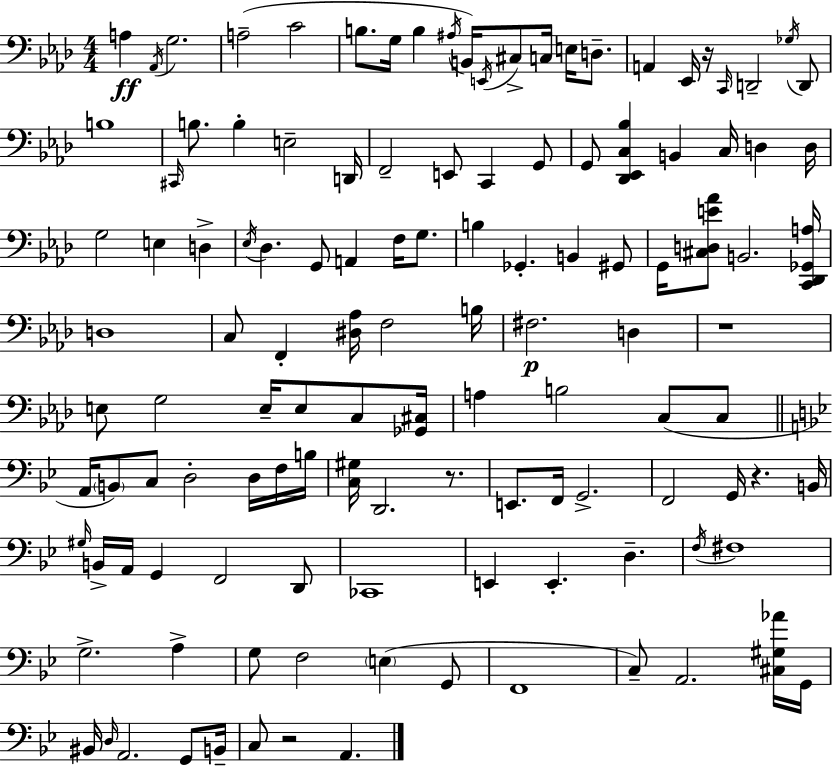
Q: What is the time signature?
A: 4/4